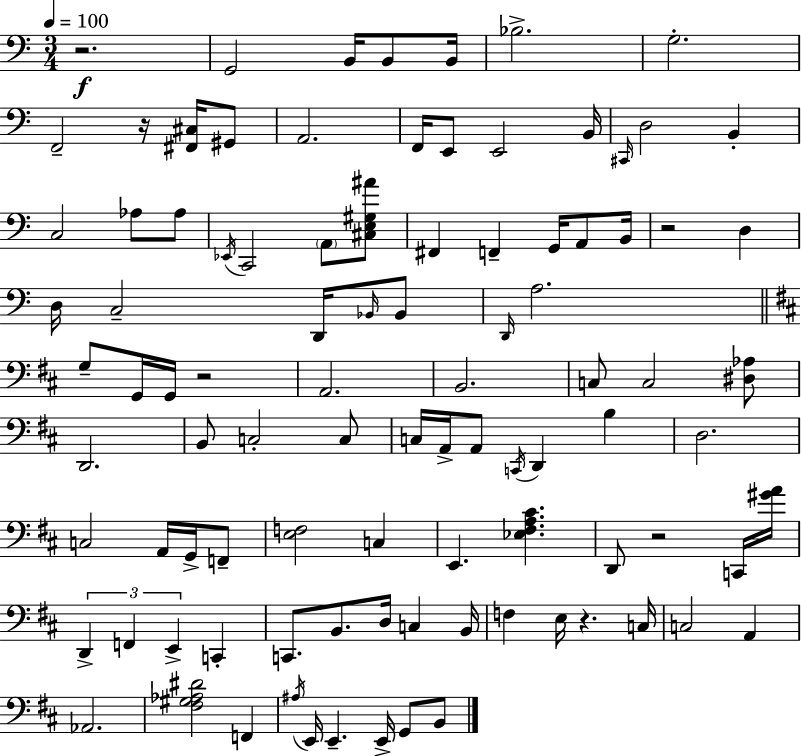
X:1
T:
M:3/4
L:1/8
Q:1/4=100
K:C clef=bass
!f!z6 | G,,4 B,,/2 B,, B,,/2 | !accent!_B,6 | .G,6 |
!tenuto!F,,4 z/2 [^F,,^C,]/2 ^G,, | A,,6 | F,,/2 E,, E,,4 B,,/2 | {^C,,/2} D,4 .B,,2 |
C,4 _A, _A, | {/_E,,/2} C,,4 A,, [^C,=E,^G,^A] | ^F,,2 !tenuto!=F,,2 G,,/2 A,, B,,/2 | z4 D,2 |
D,/2 !tenuto!C,4 D,,/2 {_B,,/2} _B,, | {D,,/2} A,6 ||
K:D clef=bass
!tenuto!G, G,,/2 G,,/2 z4 | A,,6 | B,,6 | =C, =C,4 [^D,_A,] |
D,,6 | B,, .=C,4 =C, | =C,/2 !accent!A,,/2 A,, {/=C,,/2} D,,2 B,2 | D,6 |
=C,4 A,,/2 !accent!G,,/2 !tenuto!=F,, | [E,=F,]4 =C,2 | E,,3 [_E,F,A,C]3 | D,, z4 =C,,/2 [^GA]/2 |
(3!accent!D,,2 =F,,2 !accent!E,,2 .=C,,2 | =C,,3/2 B,,3/2 D,/2 =C,2 B,,/2 | =F,2 E,/2 z3 =C,/2 | =C,4 A,,2 |
_A,,6 | [F,^G,_A,^D]4 =F,,2 | {/^A,/2} E,,/2 !tenuto!E,,3 !accent!E,,/2 G,, B,, |]